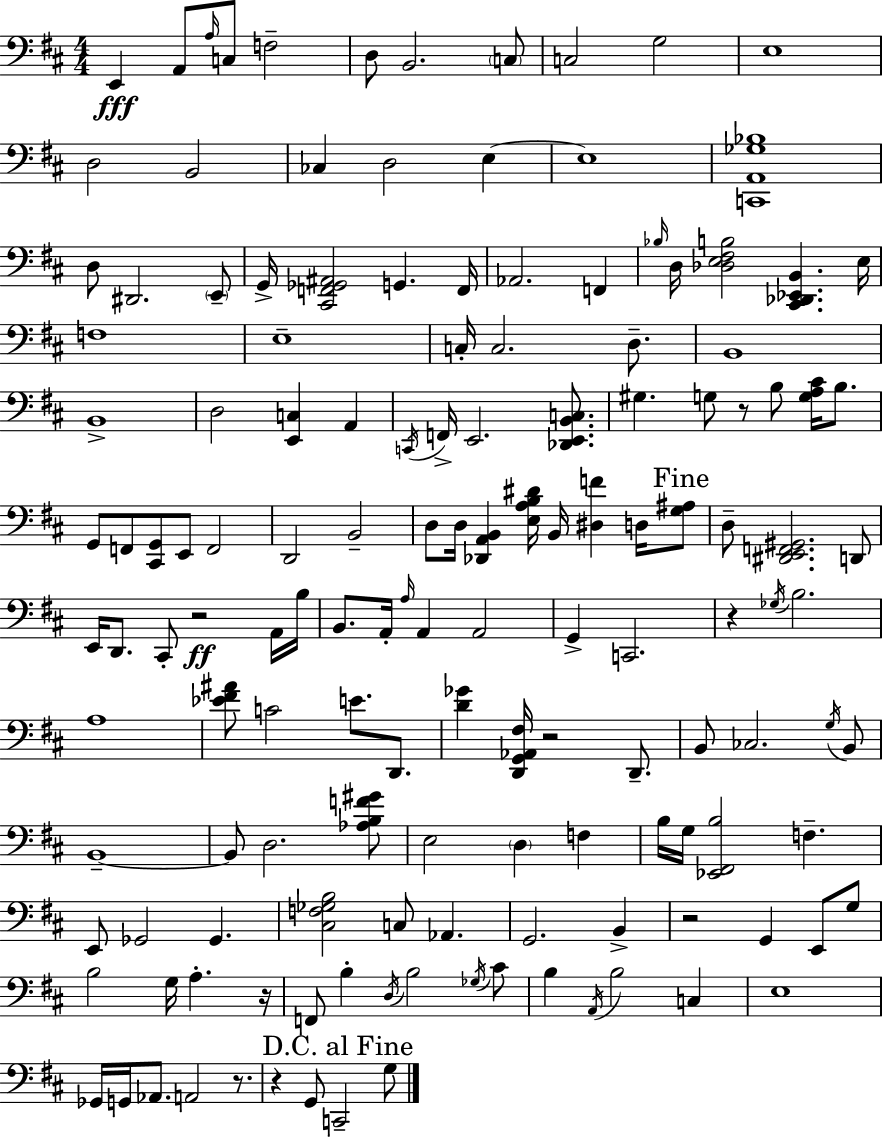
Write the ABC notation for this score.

X:1
T:
M:4/4
L:1/8
K:D clef=bass
!fff!E,,2 A,, {A,/2} =C, !tenuto!=F,4 | D, B,,6 =C, | =C,4 G,4 | E,8 |
D,4 B,,4 | _C,2 D,4 E,2- | E,8 | [=C,,A,,_G,_B,]8 |
D, ^D,,6 !tenuto!E,, | !accent!G,,/2 [C,,=F,,_G,,^A,,]4 =G,,3 =F,,/2 | _A,,6 =F,,2 | {_B,/2} D,/2 [_D,E,F,=B,]4 [C,,_D,,_E,,=B,,]3 =E,/2 |
=F,8 | !tenuto!E,8 | .=C,/2 =C,6 !tenuto!D,3/2 | B,,8 |
!accent!B,,8 | D,4 [E,,=C,]2 A,,2 | {/=C,,/2} !accent!=F,,/2 E,,6 [_D,,E,,B,,=C,]3/2 | ^G,3 =G, z B, [=G,A,C]/2 B,3/2 |
G,, =F,, [C,,G,,] E,, =F,,4 | D,,4 !tenuto!B,,4 | D, D,/2 [_D,,A,,B,,]2 [E,A,B,^D]/2 B,,/2 [^D,=F]2 =D,/2 [G,^A,] "^Fine"| !tenuto!D, [^D,,E,,=F,,^G,,]6 =D,, |
E,,/2 D,,3/2 .C,, !ff!z4 A,,/2 B,/2 | B,,3/2 .A,,/2 {A,/2} A,,2 A,,4 | !accent!G,,2 =C,,6 | z2 {/_G,/2} B,6 |
A,8 | [_EF^A] =C4 =E3/2 D,,3/2 | [D_G]2 [D,,=G,,_A,,F,]/2 z4 !tenuto!D,,3/2 | B,, _C,6 {/G,/2} B,, |
!tenuto!B,,8- | B,, D,6 [_A,B,=F^G] | E,4 D,2 =F,2 | B,/2 G,/2 [_E,,F,,B,]4 !tenuto!=F,3 |
E,, _G,,4 _G,,3 | [C,=F,_G,B,]4 =C, _A,,3 | G,,6 !accent!B,,2 | z4 G,,2 E,, G, |
B,4 G,/2 .A,3 z/2 | =F,, .B,2 {/D,/2} B,4 {/_G,/2} C | B,2 {/A,,/2} B,4 =C,2 | E,8 |
_G,,/2 =G,,/2 _A,,3/2 =A,,4 z3/2 | z2 G,, !tenuto!=C,,4 G, "^D.C. al Fine"|]